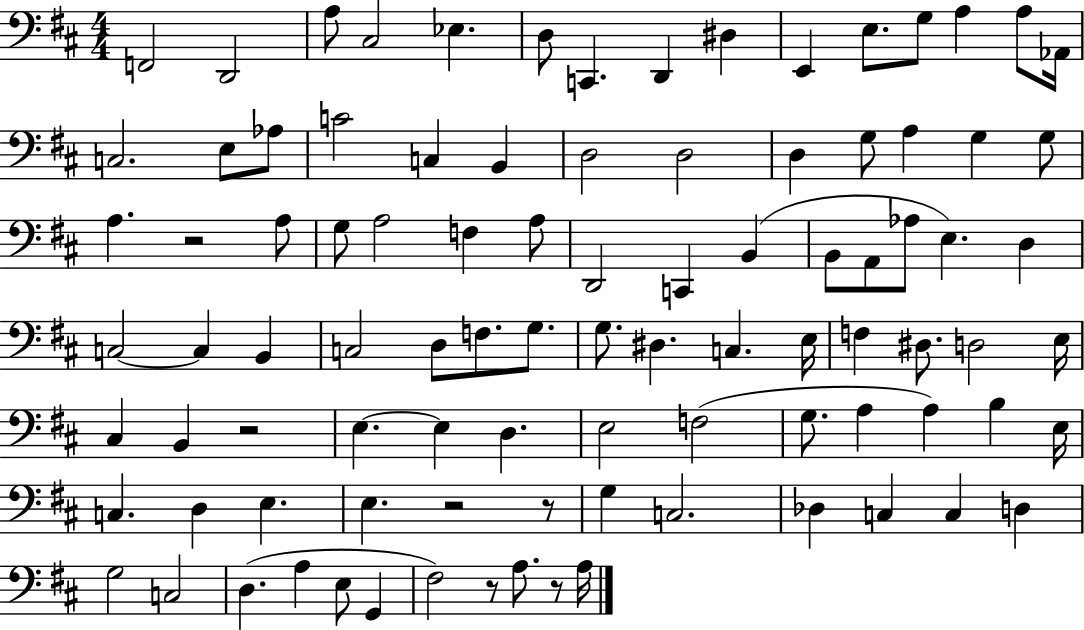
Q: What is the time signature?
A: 4/4